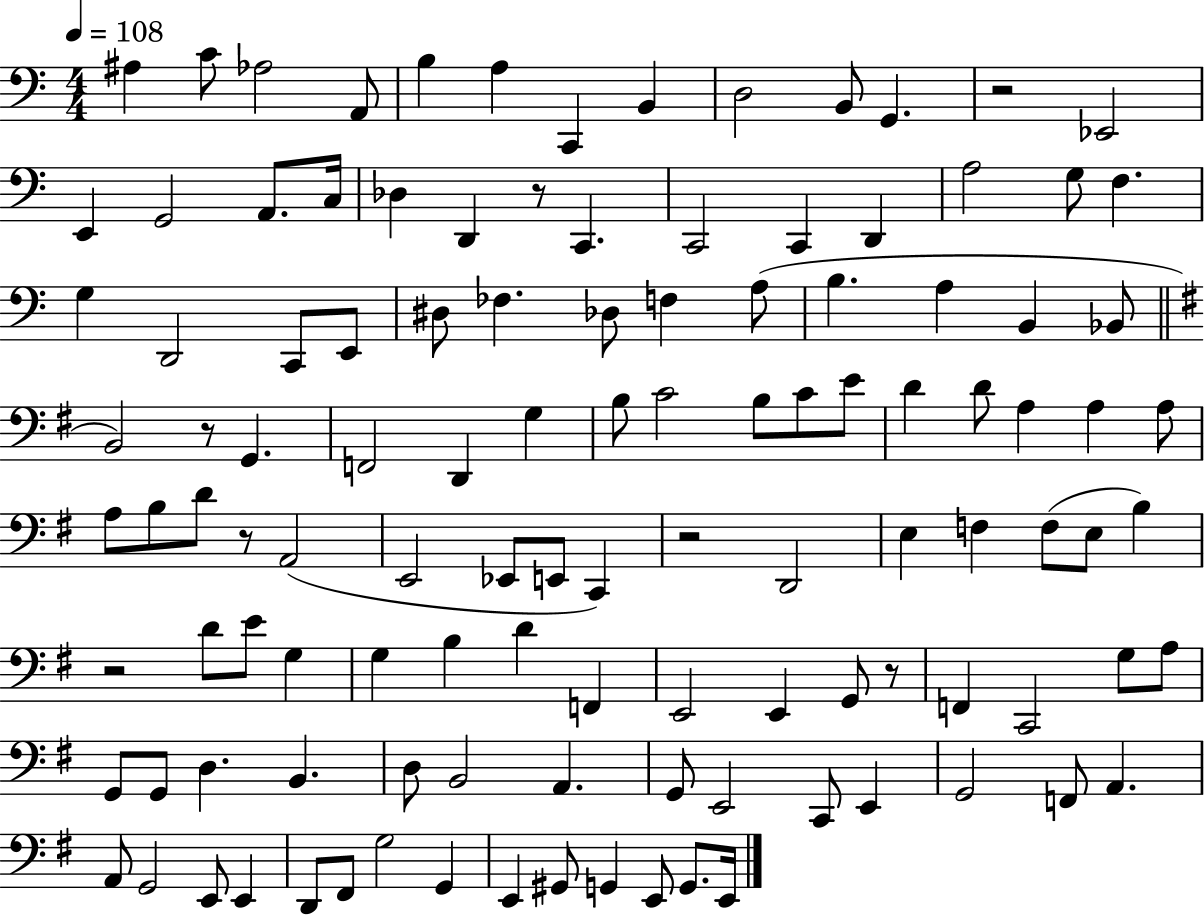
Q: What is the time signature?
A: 4/4